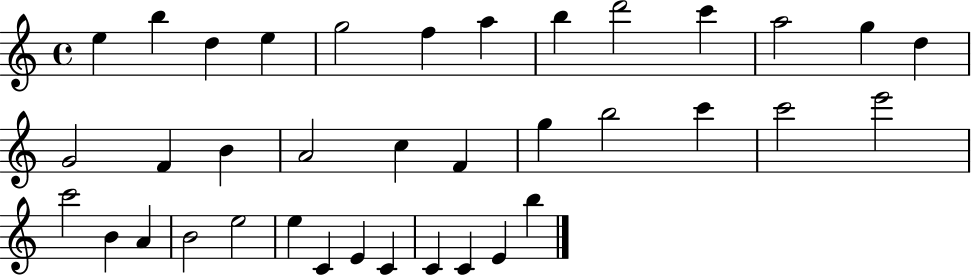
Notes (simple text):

E5/q B5/q D5/q E5/q G5/h F5/q A5/q B5/q D6/h C6/q A5/h G5/q D5/q G4/h F4/q B4/q A4/h C5/q F4/q G5/q B5/h C6/q C6/h E6/h C6/h B4/q A4/q B4/h E5/h E5/q C4/q E4/q C4/q C4/q C4/q E4/q B5/q